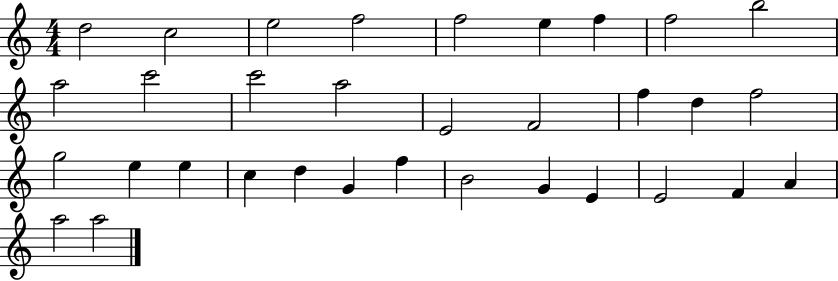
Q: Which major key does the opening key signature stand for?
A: C major